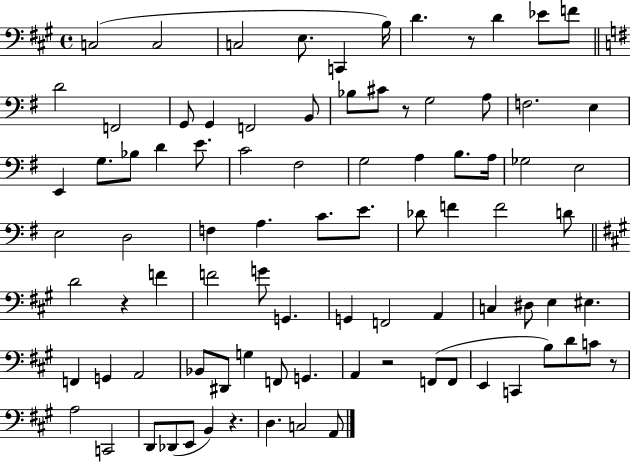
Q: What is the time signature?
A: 4/4